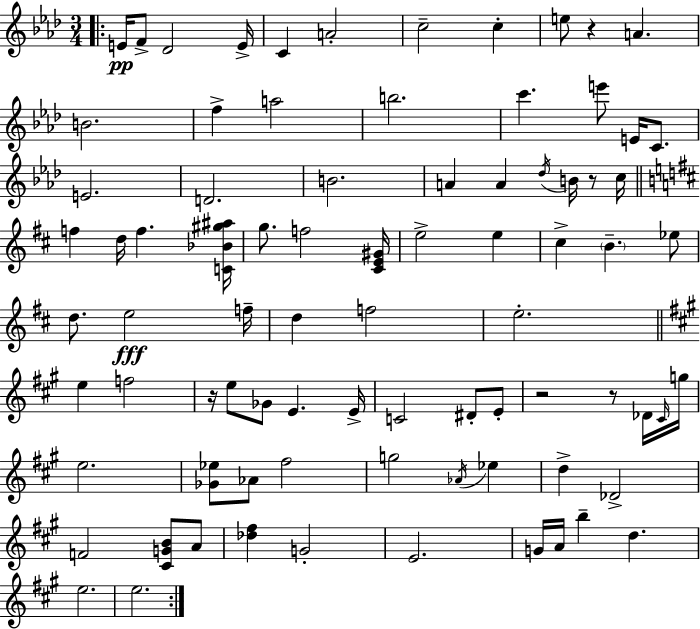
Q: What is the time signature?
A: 3/4